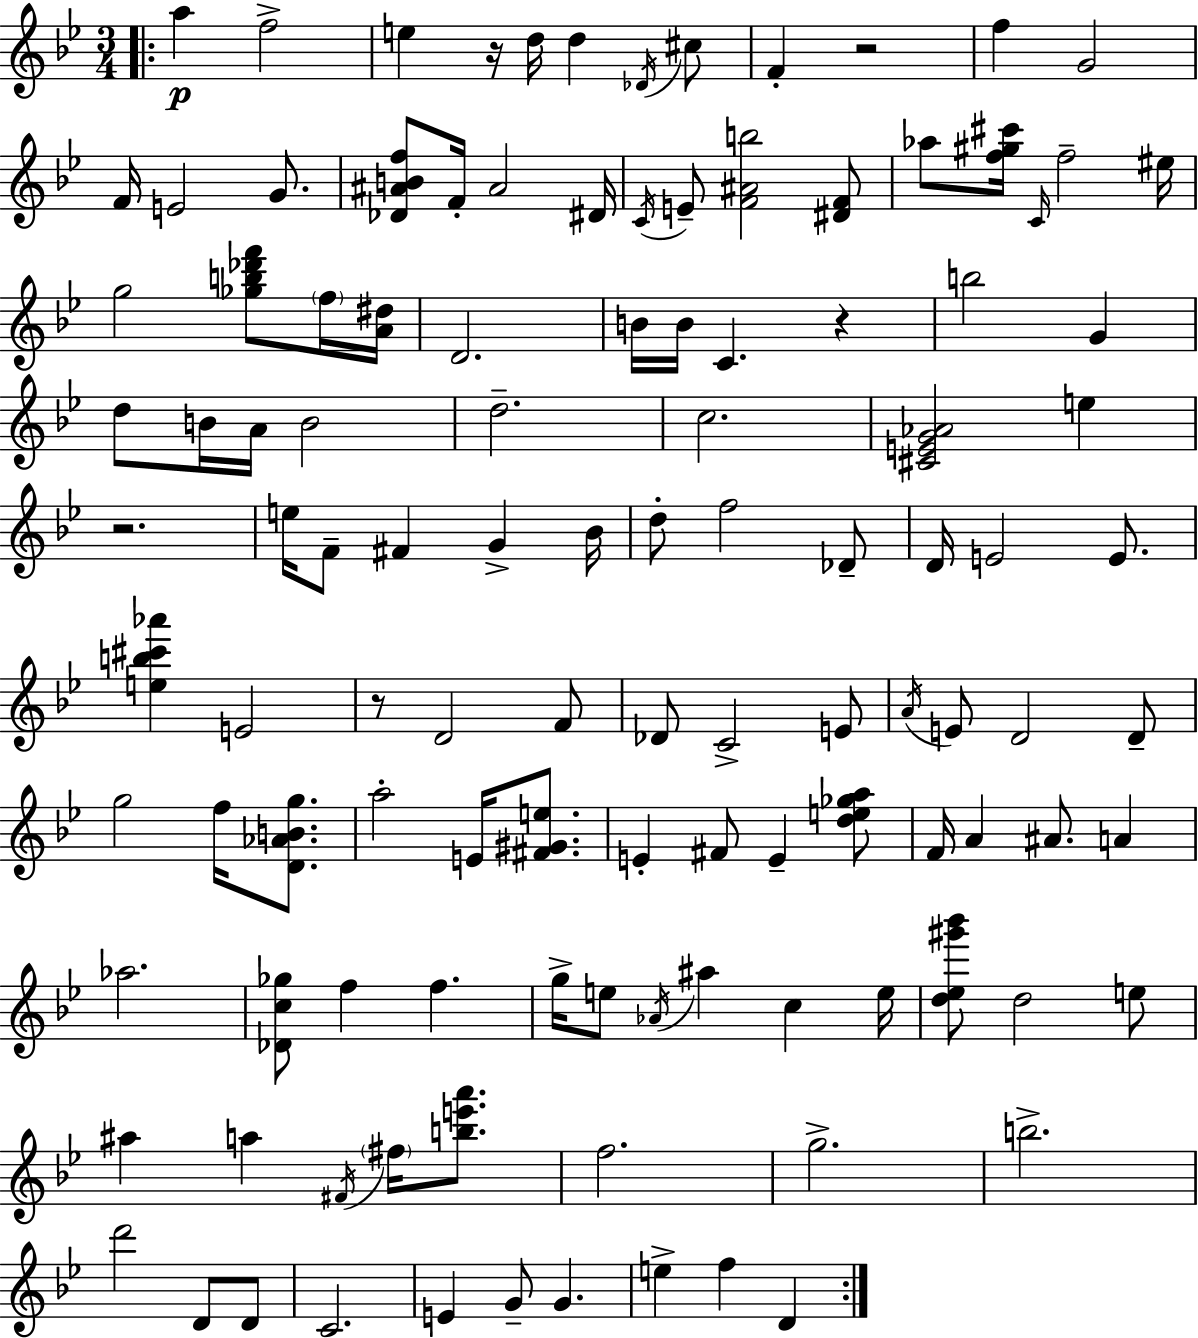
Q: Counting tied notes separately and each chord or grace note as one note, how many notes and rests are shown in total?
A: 116